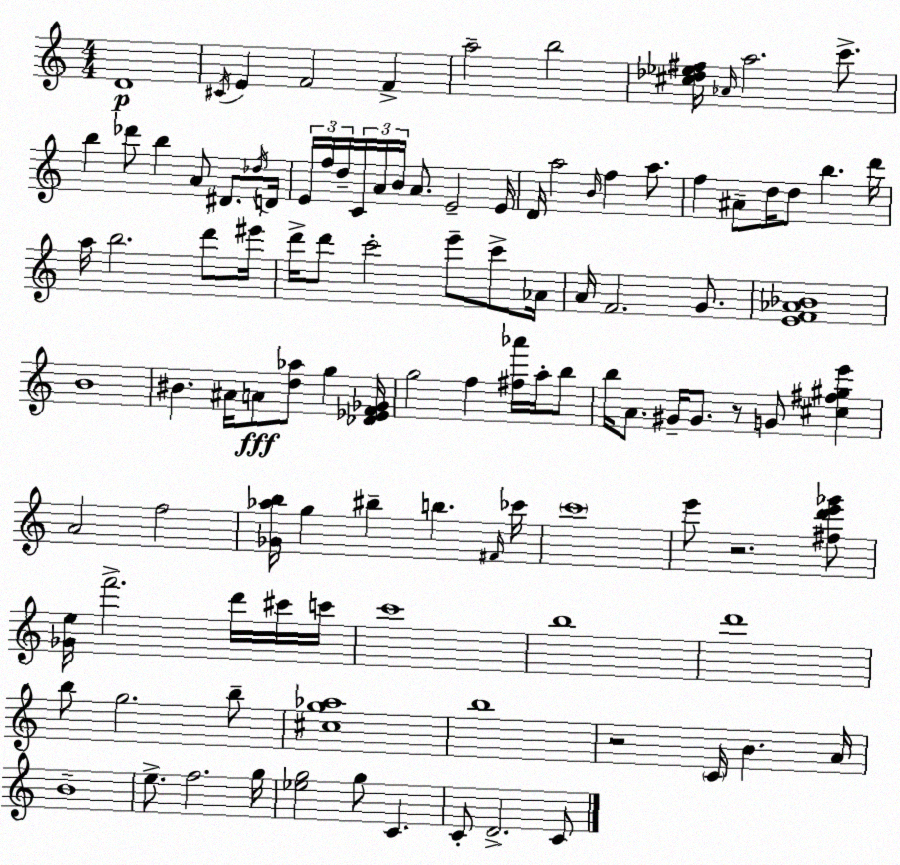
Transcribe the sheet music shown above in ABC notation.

X:1
T:
M:4/4
L:1/8
K:Am
!p!D8 | {/^C/2} E2 F4 !accent!F2 | !tenuto!a4 b4 | [^c_d_e^f]/2 {_A/2} =a6 !accent!=c'3/2 |
b2 _d' b2 A ^D3/2 {/_d/2} =D/2 | (3E/2 f/2 !tenuto!d/2 (3C/2 A/2 B/2 A3/2 !tenuto!E4 E/2 | D/2 a4 {B/2} f2 a3/2 | f2 !tenuto!^A d/2 d b3 d'/2 |
a/2 b6 d' ^e'/2 | !accent!d'/2 d' .c'4 !tenuto!e' !accent!c' _A/2 | A/2 F6 G3/2 | [EF_A_B]8 |
B8 | ^B3 ^A/2 !fff!=A [d_a] g2 [_D_EF_G]/2 | g4 f2 [^f_a']/2 .=a/2 b | b/2 A3/2 !tenuto!^G/2 ^G3/2 z =G [^c^f^ge']2 |
A4 f4 | [_G_ab]/2 =g2 !tenuto!^b2 =b3 {^F/2} _c'/2 | c'8 | e' z6 [^fd'e'_g'] |
[_Ge]/2 !accent!f'6 d'/2 ^c'/2 =c'/2 | c'8 | b8 | d'8 |
b g6 !tenuto!b | [^cg_a]8 | b8 | z4 C/2 B3 A/2 |
!tenuto!B8 | !accent!e3/2 f6 g/2 | [_eg]4 g C3 | .C !accent!D6 C |]